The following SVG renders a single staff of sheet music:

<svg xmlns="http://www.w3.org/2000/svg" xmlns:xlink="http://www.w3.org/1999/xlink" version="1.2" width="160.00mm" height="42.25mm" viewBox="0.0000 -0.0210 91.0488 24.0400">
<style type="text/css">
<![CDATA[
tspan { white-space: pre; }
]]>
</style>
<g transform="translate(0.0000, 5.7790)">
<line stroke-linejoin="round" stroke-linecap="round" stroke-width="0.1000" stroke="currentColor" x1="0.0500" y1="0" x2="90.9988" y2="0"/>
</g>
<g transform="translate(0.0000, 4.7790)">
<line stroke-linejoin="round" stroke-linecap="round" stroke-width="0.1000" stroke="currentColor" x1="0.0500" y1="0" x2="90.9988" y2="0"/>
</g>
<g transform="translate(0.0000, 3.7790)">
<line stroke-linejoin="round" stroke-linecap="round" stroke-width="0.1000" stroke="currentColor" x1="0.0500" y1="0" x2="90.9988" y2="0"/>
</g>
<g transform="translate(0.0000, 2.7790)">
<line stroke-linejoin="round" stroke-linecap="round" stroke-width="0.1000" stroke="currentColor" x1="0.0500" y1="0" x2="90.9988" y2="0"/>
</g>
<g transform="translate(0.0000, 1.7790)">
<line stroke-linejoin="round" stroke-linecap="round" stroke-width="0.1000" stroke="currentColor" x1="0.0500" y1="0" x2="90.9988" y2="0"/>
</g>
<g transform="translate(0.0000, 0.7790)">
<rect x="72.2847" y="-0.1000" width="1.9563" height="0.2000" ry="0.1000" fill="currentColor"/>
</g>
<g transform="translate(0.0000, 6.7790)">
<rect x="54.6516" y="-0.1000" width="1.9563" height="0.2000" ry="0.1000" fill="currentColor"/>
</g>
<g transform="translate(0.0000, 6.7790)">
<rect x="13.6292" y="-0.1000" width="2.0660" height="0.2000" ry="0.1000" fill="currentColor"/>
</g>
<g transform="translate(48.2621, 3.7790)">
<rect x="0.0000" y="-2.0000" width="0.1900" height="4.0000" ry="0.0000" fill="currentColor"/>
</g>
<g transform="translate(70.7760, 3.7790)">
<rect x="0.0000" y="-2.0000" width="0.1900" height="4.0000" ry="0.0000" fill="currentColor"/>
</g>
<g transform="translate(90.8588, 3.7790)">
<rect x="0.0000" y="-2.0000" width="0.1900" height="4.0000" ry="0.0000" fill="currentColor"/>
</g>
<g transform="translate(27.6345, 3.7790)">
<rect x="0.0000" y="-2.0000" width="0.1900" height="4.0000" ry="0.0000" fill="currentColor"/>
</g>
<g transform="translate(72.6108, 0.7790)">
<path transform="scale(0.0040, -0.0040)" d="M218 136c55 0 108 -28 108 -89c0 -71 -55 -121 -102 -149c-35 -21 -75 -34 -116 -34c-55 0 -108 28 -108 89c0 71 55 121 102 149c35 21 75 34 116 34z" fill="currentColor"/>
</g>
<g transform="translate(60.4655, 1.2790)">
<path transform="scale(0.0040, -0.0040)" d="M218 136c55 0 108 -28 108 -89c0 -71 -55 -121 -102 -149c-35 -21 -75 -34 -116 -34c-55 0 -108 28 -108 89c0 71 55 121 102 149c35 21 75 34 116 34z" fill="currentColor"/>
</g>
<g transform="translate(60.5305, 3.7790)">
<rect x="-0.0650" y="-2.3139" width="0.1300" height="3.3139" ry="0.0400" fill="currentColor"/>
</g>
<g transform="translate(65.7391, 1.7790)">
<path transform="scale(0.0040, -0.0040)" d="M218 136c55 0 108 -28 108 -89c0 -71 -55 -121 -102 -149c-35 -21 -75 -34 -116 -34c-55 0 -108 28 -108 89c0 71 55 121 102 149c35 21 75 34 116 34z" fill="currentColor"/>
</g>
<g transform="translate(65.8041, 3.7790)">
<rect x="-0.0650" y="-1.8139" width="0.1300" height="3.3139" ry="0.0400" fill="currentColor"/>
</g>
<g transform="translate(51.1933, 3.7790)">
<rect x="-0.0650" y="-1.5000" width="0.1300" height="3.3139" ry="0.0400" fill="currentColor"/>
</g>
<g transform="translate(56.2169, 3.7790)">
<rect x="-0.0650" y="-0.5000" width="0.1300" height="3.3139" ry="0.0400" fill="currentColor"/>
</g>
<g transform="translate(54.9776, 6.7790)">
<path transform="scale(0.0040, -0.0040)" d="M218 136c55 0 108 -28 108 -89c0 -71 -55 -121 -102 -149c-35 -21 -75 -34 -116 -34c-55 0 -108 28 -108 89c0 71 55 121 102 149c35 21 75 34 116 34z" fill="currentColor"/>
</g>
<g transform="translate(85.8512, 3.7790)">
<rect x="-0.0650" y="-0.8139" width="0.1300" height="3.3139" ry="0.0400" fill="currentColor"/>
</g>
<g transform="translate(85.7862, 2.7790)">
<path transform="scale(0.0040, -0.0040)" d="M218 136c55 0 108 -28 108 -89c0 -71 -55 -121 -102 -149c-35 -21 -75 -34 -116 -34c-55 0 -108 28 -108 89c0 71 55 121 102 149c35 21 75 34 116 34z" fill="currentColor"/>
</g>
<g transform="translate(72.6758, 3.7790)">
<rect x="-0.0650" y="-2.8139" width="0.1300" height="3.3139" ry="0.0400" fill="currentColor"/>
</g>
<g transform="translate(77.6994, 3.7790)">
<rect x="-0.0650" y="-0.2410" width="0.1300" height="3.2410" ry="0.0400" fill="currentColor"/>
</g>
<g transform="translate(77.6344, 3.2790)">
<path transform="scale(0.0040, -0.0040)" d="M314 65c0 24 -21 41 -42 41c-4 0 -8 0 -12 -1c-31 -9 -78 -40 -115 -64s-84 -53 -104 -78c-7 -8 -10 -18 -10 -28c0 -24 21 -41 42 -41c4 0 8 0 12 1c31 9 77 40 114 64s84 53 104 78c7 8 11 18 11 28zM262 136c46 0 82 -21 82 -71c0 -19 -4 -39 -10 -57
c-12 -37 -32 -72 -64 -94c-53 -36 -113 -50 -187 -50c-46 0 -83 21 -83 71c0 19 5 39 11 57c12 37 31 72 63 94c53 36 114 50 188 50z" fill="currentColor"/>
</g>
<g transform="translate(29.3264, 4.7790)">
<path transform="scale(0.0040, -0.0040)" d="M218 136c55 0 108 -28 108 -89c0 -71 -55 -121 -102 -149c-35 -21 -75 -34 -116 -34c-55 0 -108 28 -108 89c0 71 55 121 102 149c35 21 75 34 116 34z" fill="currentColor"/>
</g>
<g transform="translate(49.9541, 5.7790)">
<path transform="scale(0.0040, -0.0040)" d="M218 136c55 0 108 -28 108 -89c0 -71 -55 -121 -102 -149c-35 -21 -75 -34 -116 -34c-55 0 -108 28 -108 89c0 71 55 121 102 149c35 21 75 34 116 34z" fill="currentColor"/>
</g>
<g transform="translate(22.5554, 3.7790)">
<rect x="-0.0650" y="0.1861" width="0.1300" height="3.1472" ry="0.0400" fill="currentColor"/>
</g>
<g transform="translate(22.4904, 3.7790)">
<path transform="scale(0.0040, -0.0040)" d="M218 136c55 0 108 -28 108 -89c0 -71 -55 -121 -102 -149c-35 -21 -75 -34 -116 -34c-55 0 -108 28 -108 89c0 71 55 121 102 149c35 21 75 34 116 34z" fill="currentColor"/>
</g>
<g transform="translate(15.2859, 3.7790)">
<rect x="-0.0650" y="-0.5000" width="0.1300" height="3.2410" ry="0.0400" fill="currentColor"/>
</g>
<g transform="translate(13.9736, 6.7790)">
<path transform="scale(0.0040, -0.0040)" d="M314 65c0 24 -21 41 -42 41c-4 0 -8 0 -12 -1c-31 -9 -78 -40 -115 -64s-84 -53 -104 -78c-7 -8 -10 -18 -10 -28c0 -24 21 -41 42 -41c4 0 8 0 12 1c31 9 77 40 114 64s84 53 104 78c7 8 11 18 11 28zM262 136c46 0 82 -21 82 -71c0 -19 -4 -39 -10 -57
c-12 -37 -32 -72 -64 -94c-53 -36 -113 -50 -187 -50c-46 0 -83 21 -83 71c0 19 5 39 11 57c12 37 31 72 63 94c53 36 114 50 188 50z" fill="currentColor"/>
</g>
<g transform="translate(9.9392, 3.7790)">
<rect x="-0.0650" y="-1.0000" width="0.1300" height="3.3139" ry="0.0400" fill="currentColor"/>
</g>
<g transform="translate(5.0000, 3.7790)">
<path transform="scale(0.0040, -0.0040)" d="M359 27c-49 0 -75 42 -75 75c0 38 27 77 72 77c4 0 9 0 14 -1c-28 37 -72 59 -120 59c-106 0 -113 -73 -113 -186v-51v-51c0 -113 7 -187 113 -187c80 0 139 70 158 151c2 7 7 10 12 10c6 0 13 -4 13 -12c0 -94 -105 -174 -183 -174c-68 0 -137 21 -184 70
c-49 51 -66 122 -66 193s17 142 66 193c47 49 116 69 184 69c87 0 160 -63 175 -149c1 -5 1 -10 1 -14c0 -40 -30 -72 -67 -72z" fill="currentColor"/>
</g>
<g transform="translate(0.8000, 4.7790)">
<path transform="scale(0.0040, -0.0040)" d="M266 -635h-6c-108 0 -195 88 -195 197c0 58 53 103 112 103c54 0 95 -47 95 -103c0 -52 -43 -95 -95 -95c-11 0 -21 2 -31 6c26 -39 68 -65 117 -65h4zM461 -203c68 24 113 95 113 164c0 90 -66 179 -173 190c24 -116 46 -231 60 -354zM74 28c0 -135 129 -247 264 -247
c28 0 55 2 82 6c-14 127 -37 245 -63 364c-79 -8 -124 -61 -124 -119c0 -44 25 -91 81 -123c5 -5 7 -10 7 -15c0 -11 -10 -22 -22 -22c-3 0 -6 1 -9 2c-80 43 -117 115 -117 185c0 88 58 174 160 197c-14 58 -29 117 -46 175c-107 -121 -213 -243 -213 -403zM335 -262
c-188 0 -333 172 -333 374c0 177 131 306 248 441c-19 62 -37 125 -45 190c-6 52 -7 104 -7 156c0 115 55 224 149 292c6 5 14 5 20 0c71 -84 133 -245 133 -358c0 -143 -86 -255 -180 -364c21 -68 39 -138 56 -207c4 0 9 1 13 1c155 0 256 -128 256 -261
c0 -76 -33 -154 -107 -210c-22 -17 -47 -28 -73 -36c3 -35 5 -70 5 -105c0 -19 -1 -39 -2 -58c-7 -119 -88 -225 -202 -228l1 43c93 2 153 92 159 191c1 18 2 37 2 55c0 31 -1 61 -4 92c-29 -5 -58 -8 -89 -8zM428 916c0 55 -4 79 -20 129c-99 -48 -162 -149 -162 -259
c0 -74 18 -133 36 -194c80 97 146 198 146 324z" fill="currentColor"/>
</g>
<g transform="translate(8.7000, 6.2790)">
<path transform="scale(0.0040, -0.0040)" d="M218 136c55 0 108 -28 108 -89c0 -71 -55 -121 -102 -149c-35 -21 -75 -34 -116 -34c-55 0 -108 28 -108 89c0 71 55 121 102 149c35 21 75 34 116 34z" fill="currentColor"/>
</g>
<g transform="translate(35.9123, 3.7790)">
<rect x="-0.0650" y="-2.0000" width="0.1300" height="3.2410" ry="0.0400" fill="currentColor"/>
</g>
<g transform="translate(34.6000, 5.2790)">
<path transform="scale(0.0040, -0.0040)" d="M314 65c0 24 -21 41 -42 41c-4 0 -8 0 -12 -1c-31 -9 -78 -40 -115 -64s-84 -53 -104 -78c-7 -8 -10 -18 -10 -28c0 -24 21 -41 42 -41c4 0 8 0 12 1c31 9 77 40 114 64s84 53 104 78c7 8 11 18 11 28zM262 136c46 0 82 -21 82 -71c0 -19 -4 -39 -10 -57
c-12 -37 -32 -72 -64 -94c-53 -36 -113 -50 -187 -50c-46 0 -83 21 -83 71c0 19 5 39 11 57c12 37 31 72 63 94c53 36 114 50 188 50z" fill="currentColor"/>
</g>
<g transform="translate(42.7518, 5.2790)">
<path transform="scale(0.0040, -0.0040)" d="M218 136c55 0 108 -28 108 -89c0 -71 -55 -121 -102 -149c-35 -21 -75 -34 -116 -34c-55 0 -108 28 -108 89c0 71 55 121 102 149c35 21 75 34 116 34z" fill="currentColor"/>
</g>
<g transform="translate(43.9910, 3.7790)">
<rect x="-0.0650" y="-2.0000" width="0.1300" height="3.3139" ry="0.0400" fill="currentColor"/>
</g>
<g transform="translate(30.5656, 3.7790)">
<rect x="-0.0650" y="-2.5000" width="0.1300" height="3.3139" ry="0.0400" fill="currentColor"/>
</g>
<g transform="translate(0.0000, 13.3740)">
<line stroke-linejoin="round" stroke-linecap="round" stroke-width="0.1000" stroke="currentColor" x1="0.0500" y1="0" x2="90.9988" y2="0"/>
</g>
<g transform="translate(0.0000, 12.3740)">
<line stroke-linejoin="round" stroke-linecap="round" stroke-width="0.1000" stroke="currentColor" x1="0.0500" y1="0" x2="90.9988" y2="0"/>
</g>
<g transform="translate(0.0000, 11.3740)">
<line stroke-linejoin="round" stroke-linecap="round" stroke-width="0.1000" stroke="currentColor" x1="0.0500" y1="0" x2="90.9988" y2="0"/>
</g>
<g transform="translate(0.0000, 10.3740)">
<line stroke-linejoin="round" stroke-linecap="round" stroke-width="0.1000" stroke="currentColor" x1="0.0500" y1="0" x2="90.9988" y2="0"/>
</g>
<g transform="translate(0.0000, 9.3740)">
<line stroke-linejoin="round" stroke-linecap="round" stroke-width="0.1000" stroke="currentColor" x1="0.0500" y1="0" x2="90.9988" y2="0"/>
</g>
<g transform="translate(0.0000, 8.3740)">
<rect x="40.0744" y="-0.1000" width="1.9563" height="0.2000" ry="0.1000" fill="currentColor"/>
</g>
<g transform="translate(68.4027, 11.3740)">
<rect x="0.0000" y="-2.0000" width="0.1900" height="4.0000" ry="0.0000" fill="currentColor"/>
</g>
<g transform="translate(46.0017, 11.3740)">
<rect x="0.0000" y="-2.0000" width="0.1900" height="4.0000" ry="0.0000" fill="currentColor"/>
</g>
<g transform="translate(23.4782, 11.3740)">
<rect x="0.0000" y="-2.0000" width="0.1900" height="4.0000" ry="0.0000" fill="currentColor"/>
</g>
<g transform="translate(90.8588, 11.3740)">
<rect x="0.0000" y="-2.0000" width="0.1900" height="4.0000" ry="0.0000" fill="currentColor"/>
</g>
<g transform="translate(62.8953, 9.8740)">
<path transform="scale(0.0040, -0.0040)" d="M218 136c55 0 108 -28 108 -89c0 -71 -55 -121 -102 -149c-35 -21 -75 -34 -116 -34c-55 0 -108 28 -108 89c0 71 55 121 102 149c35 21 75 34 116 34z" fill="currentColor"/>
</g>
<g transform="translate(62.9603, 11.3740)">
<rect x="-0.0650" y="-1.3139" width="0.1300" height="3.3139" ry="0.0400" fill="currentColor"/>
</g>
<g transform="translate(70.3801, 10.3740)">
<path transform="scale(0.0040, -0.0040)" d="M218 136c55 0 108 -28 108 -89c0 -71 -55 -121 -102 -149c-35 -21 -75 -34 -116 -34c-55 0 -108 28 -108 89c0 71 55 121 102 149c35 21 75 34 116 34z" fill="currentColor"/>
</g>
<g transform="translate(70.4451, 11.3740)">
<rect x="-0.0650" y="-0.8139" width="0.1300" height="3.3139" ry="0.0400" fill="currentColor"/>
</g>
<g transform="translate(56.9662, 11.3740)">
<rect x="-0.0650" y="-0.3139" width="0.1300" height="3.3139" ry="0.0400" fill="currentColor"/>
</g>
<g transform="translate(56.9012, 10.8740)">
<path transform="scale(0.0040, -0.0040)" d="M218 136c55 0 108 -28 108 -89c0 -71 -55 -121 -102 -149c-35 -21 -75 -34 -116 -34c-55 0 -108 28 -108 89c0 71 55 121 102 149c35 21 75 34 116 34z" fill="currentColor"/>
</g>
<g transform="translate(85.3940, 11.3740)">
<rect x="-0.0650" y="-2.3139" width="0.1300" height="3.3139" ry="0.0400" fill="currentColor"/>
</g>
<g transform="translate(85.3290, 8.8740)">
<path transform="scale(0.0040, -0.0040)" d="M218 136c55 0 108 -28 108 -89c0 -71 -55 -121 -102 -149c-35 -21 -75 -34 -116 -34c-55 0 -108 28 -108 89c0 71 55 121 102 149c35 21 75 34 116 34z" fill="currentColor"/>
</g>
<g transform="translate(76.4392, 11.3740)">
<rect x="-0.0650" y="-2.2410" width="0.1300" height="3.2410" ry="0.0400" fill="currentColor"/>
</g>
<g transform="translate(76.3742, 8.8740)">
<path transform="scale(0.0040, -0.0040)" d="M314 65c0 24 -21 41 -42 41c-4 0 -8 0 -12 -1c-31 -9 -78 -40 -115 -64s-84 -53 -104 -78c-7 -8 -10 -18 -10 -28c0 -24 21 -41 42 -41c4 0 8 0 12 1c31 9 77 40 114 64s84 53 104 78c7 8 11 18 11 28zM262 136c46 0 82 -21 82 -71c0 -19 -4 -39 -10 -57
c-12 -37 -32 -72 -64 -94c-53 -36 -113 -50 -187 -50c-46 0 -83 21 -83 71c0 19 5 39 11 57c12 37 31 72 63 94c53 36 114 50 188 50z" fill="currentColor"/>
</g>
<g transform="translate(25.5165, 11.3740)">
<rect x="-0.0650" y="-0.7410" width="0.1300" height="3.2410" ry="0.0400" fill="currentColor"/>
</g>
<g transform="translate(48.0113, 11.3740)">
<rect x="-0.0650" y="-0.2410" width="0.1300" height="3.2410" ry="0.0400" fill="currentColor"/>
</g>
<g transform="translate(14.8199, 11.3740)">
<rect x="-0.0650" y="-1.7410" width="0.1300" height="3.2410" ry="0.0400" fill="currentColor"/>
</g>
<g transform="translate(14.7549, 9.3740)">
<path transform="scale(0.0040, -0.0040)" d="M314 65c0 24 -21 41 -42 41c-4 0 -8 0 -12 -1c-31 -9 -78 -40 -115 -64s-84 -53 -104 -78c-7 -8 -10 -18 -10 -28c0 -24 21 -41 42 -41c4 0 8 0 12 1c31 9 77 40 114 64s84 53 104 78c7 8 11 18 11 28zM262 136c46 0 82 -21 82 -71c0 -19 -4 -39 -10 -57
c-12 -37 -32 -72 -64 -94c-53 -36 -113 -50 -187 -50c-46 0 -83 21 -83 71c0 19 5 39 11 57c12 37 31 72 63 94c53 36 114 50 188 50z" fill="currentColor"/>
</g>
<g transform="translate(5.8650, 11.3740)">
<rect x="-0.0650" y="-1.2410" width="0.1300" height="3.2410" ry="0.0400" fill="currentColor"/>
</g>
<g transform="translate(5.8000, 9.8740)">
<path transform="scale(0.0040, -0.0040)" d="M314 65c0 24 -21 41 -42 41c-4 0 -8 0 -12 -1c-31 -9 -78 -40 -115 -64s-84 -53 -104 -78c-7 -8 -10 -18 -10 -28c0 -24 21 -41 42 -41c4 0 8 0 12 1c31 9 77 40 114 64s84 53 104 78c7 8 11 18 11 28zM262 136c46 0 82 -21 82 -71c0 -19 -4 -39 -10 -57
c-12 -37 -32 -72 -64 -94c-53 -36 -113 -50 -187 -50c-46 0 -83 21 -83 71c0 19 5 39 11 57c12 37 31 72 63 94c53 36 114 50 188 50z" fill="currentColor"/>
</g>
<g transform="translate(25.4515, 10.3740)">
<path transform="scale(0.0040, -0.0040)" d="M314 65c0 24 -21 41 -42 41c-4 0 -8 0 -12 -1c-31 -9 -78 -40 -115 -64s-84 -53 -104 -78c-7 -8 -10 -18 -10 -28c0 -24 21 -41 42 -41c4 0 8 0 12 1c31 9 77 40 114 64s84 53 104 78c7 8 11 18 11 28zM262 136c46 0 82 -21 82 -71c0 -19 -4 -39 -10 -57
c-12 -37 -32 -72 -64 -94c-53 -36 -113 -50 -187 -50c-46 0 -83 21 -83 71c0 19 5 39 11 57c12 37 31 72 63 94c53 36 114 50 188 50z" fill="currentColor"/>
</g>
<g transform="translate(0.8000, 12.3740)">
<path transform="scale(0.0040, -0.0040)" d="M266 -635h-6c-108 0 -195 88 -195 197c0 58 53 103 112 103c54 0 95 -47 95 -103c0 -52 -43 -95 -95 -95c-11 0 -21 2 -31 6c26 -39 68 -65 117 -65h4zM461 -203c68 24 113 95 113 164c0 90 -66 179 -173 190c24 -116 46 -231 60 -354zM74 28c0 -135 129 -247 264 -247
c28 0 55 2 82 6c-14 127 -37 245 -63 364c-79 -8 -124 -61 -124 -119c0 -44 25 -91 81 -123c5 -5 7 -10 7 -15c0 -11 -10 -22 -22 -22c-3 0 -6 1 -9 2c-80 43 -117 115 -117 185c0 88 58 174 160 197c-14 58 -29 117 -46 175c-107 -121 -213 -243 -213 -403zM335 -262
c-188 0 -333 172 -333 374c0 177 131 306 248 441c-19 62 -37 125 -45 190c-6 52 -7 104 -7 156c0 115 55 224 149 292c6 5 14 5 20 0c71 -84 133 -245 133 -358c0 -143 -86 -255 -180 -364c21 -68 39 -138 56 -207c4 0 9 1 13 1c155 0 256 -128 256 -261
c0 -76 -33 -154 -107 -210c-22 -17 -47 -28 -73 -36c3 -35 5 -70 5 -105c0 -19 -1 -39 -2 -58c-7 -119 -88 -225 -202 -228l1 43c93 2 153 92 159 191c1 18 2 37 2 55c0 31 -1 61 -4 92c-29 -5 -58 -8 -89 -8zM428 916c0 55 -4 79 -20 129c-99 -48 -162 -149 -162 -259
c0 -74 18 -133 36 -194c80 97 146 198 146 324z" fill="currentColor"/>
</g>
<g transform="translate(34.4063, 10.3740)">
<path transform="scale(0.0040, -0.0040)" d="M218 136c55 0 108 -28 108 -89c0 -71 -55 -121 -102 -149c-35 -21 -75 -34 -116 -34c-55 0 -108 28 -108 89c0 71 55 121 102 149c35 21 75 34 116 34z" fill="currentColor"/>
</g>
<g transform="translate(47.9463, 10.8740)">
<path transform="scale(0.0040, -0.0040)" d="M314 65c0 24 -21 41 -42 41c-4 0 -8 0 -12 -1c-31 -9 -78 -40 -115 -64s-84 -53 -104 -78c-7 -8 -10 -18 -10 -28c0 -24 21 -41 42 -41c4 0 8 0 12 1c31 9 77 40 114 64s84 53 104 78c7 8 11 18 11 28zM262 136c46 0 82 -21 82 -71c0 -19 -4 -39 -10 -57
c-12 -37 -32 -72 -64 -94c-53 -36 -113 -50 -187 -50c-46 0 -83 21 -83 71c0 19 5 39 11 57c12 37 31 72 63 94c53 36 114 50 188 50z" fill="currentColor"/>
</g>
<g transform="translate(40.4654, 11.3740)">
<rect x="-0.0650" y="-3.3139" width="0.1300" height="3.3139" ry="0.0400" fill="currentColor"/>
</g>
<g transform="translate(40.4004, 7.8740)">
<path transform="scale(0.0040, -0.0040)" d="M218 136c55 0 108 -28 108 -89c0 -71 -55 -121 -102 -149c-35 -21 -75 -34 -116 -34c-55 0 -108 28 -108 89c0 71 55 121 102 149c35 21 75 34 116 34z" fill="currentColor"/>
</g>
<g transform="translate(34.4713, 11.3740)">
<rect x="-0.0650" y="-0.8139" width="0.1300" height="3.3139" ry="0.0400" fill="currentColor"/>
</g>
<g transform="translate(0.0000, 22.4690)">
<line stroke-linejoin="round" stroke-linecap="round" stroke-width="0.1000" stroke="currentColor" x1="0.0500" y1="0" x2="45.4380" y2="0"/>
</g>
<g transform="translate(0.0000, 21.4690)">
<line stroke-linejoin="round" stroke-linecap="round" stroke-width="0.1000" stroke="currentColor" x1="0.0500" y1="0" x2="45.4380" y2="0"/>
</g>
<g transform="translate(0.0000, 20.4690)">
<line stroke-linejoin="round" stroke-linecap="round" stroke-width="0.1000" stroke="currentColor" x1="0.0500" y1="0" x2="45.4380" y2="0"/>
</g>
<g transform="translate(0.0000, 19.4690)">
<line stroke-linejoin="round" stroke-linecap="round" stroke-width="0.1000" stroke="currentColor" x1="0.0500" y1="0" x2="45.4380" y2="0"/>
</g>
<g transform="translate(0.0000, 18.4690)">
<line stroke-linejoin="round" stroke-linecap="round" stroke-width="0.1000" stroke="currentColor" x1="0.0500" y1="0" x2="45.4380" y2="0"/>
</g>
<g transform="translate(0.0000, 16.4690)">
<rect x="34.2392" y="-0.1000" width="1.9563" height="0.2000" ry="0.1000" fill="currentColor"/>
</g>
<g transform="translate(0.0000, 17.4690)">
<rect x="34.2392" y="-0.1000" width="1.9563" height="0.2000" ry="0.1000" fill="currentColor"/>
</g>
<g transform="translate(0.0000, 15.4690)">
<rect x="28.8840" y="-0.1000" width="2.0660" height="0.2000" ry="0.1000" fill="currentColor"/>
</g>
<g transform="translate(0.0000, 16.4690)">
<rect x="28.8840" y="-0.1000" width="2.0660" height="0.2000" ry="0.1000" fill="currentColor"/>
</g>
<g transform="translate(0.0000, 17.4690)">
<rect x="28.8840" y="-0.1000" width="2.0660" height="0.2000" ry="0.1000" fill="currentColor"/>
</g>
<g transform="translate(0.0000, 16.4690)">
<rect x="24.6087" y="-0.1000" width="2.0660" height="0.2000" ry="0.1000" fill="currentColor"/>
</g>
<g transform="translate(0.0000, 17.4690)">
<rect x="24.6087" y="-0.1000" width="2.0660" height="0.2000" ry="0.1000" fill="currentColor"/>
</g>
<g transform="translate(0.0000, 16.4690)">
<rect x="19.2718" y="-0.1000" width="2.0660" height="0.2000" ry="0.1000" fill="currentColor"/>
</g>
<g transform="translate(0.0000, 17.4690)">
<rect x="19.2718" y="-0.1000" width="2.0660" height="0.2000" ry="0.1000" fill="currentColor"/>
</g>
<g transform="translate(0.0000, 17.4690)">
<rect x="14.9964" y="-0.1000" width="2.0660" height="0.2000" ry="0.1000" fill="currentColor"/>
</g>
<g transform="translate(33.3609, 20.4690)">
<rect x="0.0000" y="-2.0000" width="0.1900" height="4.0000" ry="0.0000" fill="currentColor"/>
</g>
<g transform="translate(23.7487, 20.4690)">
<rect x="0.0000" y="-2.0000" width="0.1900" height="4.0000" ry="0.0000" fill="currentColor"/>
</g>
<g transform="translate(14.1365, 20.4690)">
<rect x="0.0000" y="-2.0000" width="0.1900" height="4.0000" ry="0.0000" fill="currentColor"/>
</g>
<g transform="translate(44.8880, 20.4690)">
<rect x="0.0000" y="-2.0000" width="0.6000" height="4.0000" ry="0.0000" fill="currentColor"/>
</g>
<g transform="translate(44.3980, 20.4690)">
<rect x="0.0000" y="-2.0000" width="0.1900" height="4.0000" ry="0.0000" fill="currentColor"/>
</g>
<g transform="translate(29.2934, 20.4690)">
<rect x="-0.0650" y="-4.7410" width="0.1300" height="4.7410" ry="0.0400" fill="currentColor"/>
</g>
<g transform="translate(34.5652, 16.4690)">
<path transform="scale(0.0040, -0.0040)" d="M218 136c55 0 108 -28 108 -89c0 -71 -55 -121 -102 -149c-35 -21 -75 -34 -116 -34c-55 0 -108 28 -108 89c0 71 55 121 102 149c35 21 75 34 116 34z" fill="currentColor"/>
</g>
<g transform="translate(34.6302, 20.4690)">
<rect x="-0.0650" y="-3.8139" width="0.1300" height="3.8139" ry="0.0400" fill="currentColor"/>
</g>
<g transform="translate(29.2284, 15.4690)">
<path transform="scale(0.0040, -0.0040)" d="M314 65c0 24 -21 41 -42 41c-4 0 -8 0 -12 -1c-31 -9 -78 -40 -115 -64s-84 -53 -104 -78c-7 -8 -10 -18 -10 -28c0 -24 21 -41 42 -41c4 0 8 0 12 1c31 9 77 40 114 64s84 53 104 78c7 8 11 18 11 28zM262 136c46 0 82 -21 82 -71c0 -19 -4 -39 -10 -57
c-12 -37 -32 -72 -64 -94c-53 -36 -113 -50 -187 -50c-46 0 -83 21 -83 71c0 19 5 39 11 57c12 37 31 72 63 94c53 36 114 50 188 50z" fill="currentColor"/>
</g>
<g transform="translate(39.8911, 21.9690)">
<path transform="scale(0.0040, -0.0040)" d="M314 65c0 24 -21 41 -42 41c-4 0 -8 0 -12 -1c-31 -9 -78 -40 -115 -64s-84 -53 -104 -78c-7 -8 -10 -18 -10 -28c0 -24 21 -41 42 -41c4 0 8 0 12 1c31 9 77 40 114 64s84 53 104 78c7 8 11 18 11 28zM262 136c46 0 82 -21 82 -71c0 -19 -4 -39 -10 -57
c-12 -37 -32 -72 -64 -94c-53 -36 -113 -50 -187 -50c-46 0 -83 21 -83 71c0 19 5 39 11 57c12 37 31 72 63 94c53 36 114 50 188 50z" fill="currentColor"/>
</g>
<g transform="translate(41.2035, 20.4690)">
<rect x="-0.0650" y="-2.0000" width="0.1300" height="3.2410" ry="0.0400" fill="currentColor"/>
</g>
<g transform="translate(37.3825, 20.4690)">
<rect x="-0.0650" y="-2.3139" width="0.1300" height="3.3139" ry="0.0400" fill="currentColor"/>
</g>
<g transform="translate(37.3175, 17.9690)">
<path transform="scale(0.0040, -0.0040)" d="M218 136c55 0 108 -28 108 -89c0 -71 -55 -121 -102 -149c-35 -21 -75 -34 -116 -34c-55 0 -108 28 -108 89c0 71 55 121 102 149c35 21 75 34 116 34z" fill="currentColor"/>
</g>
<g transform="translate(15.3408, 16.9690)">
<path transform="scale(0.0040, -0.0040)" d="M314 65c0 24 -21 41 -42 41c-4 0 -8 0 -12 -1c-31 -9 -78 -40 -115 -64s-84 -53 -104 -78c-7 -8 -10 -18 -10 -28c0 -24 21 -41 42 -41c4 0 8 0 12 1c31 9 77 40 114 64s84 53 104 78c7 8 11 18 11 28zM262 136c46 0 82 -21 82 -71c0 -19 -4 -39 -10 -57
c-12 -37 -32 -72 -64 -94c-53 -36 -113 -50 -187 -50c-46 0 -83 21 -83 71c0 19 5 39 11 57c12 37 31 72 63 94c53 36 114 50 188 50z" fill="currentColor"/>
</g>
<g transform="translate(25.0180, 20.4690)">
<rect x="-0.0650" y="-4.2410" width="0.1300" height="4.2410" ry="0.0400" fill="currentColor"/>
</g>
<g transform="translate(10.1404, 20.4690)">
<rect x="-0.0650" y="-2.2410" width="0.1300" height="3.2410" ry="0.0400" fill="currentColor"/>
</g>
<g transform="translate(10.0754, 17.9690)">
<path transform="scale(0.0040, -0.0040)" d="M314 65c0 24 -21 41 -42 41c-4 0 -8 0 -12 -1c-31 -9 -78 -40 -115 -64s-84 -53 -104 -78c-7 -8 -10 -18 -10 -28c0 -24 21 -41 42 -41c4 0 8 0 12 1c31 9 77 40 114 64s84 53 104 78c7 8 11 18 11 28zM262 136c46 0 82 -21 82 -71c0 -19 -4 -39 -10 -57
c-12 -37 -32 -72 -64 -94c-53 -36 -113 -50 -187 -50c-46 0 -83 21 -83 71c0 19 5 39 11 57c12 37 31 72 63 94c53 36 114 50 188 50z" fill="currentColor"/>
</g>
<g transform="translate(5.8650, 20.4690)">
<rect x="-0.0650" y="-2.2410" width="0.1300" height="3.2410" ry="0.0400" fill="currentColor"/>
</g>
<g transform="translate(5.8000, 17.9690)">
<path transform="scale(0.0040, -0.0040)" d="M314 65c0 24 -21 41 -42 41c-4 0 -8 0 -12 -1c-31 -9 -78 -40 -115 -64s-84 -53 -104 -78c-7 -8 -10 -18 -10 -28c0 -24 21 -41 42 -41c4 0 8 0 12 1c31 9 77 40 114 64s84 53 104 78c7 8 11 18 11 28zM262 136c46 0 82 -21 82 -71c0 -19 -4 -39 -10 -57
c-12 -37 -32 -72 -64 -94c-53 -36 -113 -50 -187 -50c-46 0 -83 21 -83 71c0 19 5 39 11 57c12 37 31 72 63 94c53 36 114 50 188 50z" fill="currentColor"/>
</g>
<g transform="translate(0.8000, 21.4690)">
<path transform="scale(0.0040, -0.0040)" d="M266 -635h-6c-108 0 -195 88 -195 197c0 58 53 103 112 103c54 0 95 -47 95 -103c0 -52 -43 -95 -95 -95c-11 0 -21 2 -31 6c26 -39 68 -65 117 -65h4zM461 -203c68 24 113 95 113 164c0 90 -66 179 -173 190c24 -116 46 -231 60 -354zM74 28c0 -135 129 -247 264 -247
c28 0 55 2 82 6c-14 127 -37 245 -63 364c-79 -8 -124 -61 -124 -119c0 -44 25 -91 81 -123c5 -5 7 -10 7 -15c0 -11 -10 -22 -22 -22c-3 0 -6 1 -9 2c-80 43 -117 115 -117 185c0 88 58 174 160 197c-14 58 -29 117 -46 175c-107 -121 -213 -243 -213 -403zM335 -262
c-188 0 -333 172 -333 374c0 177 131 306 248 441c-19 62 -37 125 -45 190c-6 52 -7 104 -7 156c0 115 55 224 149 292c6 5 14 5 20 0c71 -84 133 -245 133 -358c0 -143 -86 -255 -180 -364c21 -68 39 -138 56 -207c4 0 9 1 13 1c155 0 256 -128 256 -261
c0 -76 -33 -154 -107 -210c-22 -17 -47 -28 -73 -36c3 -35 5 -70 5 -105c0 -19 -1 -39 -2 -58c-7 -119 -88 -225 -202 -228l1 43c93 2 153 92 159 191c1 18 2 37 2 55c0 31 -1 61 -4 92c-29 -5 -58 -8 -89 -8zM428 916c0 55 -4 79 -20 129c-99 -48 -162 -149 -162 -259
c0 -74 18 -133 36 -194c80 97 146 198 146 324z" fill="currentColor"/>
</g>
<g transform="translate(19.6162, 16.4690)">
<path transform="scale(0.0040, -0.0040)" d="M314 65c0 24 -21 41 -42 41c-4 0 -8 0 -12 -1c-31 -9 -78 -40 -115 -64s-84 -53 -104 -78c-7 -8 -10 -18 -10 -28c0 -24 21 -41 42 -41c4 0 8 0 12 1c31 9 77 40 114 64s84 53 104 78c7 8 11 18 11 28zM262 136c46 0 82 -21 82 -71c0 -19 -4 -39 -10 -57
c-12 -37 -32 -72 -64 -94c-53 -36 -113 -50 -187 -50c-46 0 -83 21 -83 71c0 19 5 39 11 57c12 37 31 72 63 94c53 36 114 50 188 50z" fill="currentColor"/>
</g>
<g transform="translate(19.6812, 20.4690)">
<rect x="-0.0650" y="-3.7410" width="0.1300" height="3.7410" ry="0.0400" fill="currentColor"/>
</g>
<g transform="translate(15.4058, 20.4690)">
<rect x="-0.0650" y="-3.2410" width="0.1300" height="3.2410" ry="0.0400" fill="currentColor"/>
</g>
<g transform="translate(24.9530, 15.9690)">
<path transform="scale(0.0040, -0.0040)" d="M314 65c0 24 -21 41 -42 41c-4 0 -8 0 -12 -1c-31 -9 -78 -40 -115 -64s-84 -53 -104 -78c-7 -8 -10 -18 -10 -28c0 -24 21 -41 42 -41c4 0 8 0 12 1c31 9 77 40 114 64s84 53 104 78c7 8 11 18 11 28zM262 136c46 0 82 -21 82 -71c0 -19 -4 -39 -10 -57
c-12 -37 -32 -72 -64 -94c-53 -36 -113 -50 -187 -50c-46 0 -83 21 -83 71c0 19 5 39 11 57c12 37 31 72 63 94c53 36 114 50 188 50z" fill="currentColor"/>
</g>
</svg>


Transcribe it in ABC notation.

X:1
T:
M:C
L:1/8
K:C
D2 C4 B2 | G2 F4 F2 | E2 C2 g2 f2 | a2 c4 d2 |
e4 f4 | d4 d2 b2 | c4 c2 e2 | d2 g4 g2 |
g4 g4 | b4 c'4 | d'4 e'4 | c'2 g2 F4 |]